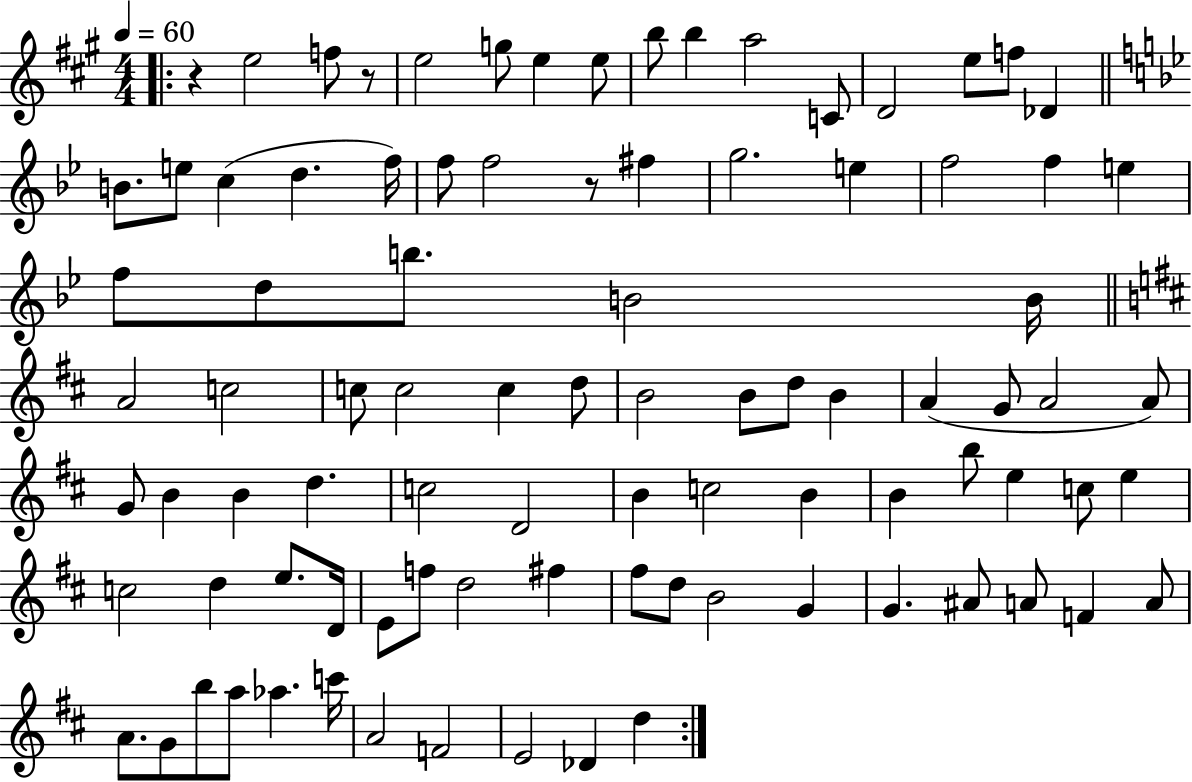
R/q E5/h F5/e R/e E5/h G5/e E5/q E5/e B5/e B5/q A5/h C4/e D4/h E5/e F5/e Db4/q B4/e. E5/e C5/q D5/q. F5/s F5/e F5/h R/e F#5/q G5/h. E5/q F5/h F5/q E5/q F5/e D5/e B5/e. B4/h B4/s A4/h C5/h C5/e C5/h C5/q D5/e B4/h B4/e D5/e B4/q A4/q G4/e A4/h A4/e G4/e B4/q B4/q D5/q. C5/h D4/h B4/q C5/h B4/q B4/q B5/e E5/q C5/e E5/q C5/h D5/q E5/e. D4/s E4/e F5/e D5/h F#5/q F#5/e D5/e B4/h G4/q G4/q. A#4/e A4/e F4/q A4/e A4/e. G4/e B5/e A5/e Ab5/q. C6/s A4/h F4/h E4/h Db4/q D5/q